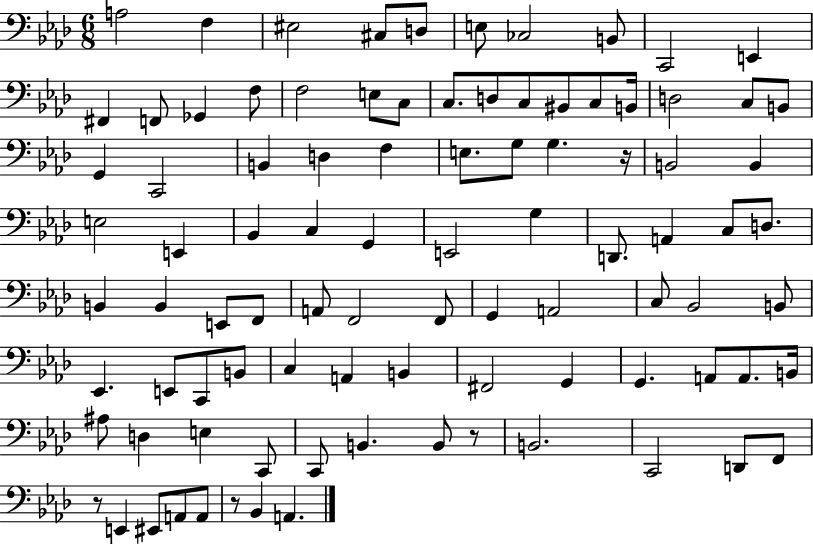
{
  \clef bass
  \numericTimeSignature
  \time 6/8
  \key aes \major
  a2 f4 | eis2 cis8 d8 | e8 ces2 b,8 | c,2 e,4 | \break fis,4 f,8 ges,4 f8 | f2 e8 c8 | c8. d8 c8 bis,8 c8 b,16 | d2 c8 b,8 | \break g,4 c,2 | b,4 d4 f4 | e8. g8 g4. r16 | b,2 b,4 | \break e2 e,4 | bes,4 c4 g,4 | e,2 g4 | d,8. a,4 c8 d8. | \break b,4 b,4 e,8 f,8 | a,8 f,2 f,8 | g,4 a,2 | c8 bes,2 b,8 | \break ees,4. e,8 c,8 b,8 | c4 a,4 b,4 | fis,2 g,4 | g,4. a,8 a,8. b,16 | \break ais8 d4 e4 c,8 | c,8 b,4. b,8 r8 | b,2. | c,2 d,8 f,8 | \break r8 e,4 eis,8 a,8 a,8 | r8 bes,4 a,4. | \bar "|."
}